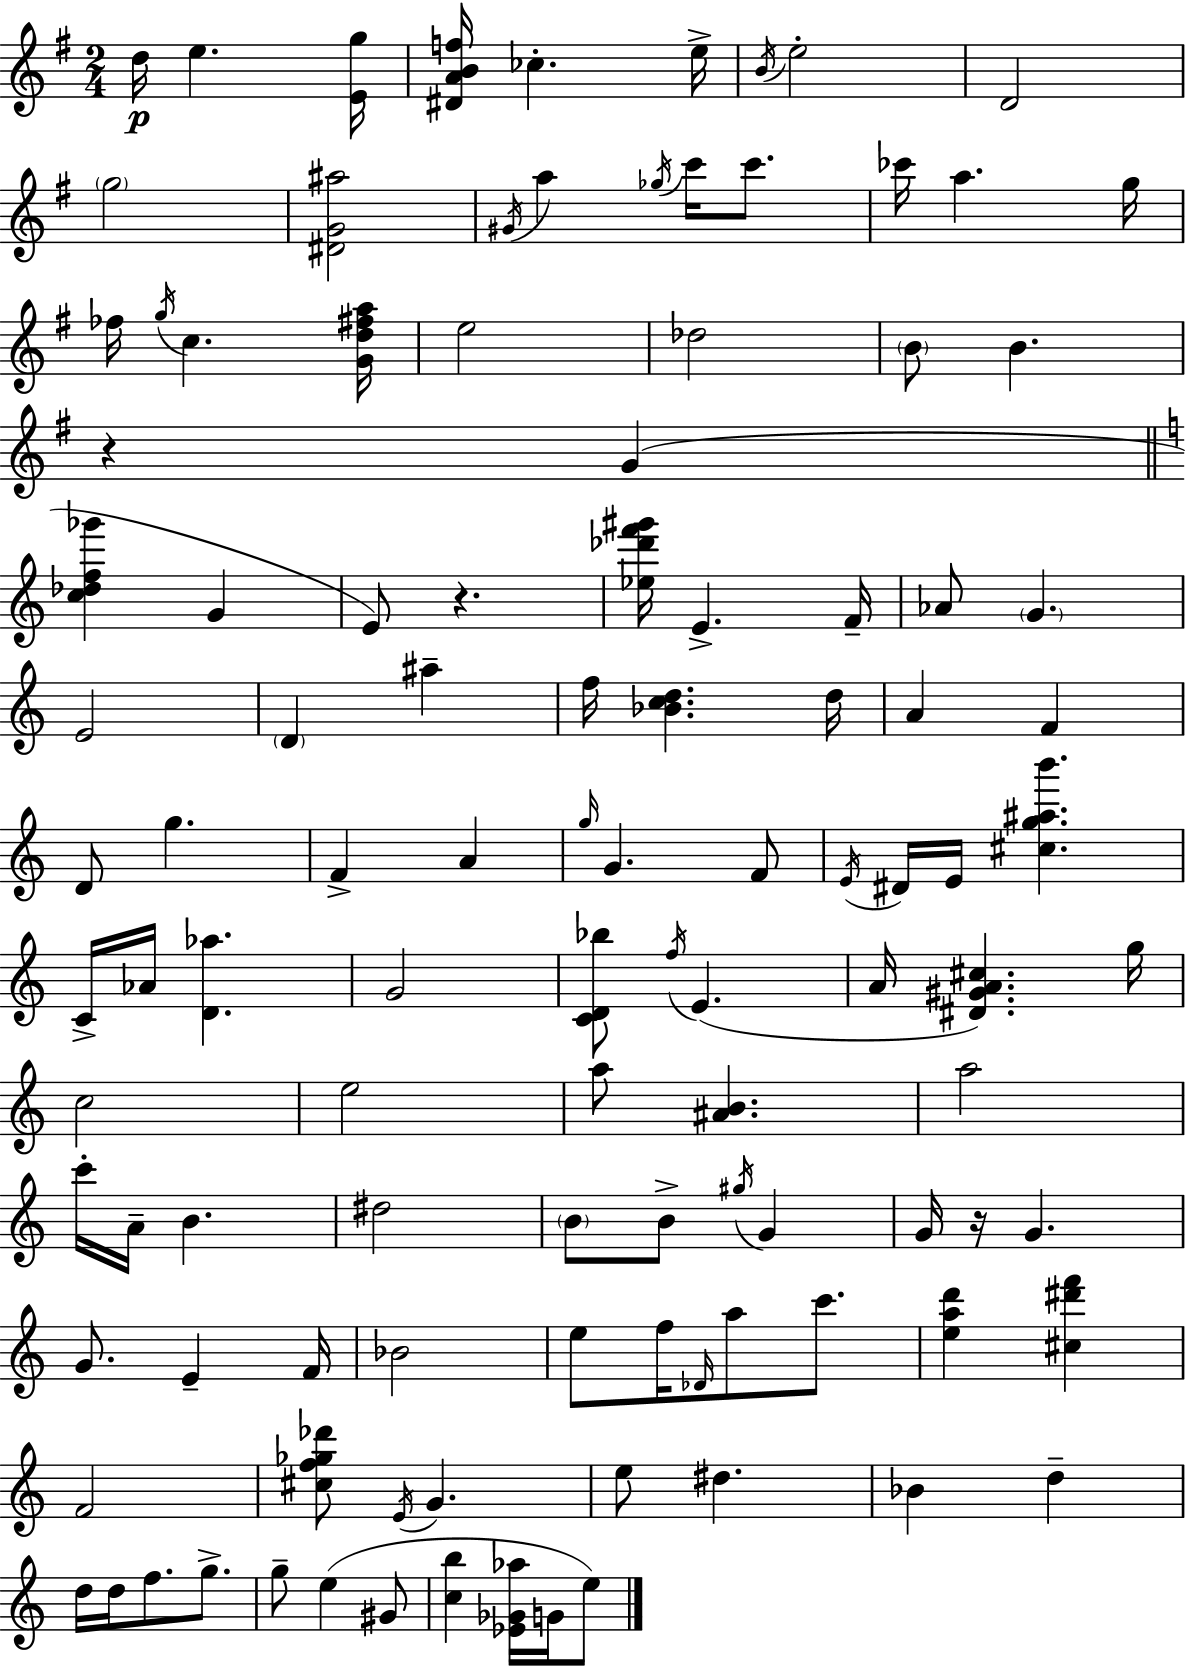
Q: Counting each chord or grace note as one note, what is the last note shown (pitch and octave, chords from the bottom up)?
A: E5